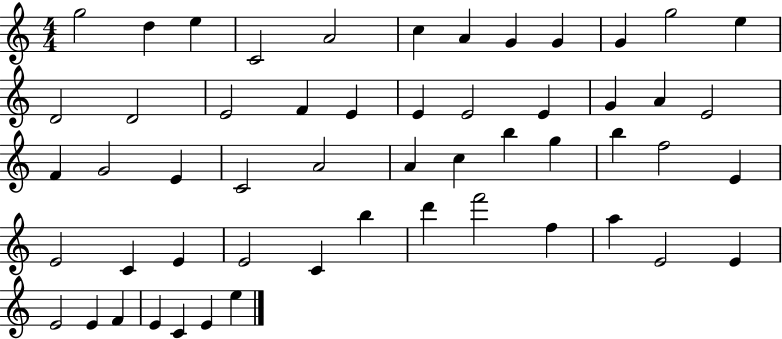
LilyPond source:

{
  \clef treble
  \numericTimeSignature
  \time 4/4
  \key c \major
  g''2 d''4 e''4 | c'2 a'2 | c''4 a'4 g'4 g'4 | g'4 g''2 e''4 | \break d'2 d'2 | e'2 f'4 e'4 | e'4 e'2 e'4 | g'4 a'4 e'2 | \break f'4 g'2 e'4 | c'2 a'2 | a'4 c''4 b''4 g''4 | b''4 f''2 e'4 | \break e'2 c'4 e'4 | e'2 c'4 b''4 | d'''4 f'''2 f''4 | a''4 e'2 e'4 | \break e'2 e'4 f'4 | e'4 c'4 e'4 e''4 | \bar "|."
}